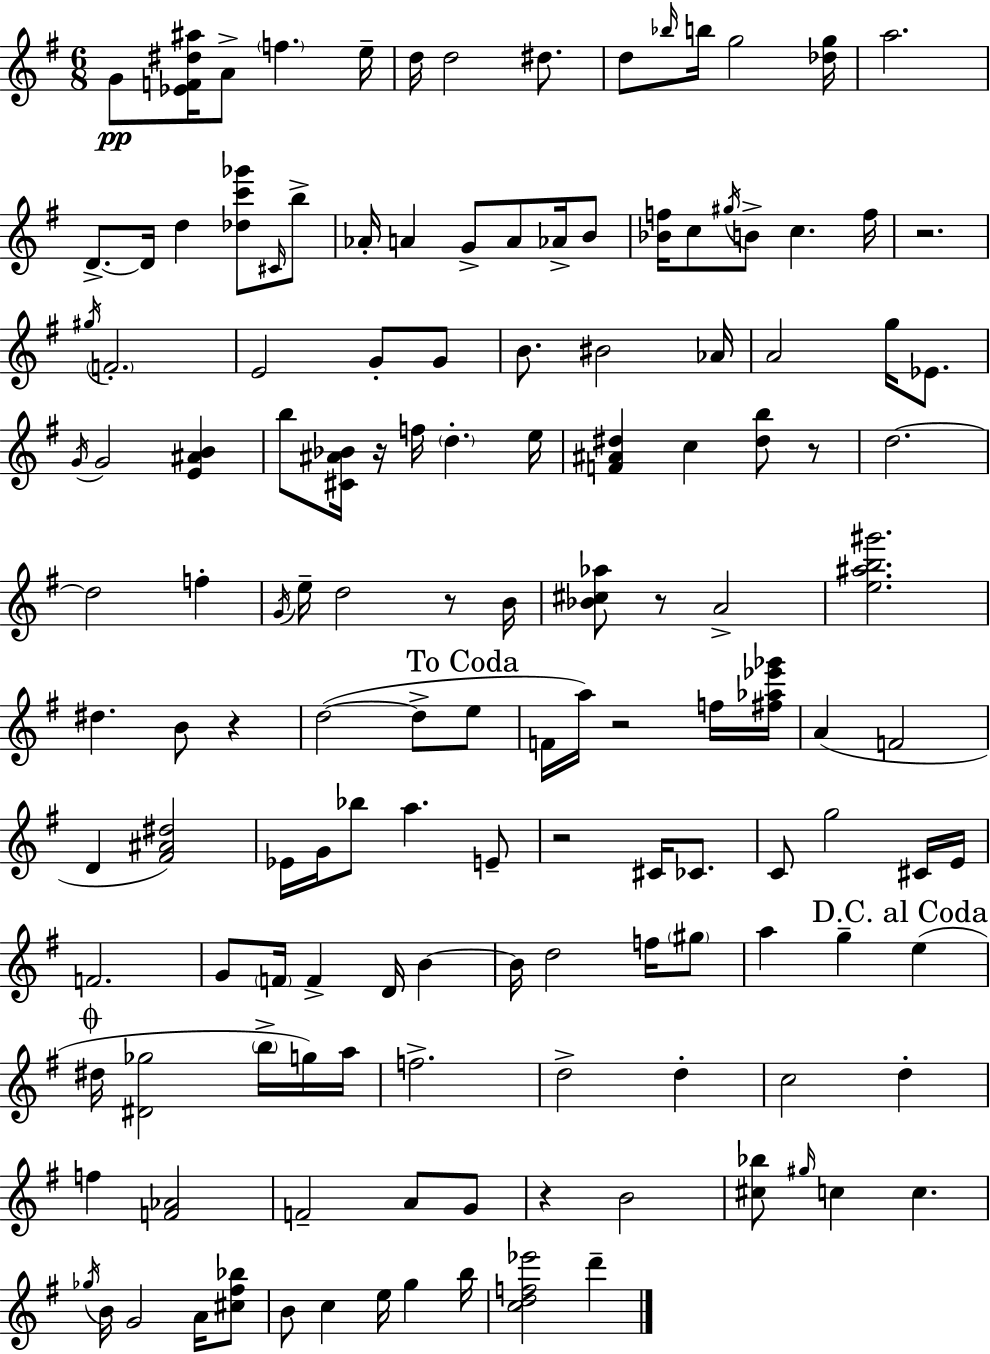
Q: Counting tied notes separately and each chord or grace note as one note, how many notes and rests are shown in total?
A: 142